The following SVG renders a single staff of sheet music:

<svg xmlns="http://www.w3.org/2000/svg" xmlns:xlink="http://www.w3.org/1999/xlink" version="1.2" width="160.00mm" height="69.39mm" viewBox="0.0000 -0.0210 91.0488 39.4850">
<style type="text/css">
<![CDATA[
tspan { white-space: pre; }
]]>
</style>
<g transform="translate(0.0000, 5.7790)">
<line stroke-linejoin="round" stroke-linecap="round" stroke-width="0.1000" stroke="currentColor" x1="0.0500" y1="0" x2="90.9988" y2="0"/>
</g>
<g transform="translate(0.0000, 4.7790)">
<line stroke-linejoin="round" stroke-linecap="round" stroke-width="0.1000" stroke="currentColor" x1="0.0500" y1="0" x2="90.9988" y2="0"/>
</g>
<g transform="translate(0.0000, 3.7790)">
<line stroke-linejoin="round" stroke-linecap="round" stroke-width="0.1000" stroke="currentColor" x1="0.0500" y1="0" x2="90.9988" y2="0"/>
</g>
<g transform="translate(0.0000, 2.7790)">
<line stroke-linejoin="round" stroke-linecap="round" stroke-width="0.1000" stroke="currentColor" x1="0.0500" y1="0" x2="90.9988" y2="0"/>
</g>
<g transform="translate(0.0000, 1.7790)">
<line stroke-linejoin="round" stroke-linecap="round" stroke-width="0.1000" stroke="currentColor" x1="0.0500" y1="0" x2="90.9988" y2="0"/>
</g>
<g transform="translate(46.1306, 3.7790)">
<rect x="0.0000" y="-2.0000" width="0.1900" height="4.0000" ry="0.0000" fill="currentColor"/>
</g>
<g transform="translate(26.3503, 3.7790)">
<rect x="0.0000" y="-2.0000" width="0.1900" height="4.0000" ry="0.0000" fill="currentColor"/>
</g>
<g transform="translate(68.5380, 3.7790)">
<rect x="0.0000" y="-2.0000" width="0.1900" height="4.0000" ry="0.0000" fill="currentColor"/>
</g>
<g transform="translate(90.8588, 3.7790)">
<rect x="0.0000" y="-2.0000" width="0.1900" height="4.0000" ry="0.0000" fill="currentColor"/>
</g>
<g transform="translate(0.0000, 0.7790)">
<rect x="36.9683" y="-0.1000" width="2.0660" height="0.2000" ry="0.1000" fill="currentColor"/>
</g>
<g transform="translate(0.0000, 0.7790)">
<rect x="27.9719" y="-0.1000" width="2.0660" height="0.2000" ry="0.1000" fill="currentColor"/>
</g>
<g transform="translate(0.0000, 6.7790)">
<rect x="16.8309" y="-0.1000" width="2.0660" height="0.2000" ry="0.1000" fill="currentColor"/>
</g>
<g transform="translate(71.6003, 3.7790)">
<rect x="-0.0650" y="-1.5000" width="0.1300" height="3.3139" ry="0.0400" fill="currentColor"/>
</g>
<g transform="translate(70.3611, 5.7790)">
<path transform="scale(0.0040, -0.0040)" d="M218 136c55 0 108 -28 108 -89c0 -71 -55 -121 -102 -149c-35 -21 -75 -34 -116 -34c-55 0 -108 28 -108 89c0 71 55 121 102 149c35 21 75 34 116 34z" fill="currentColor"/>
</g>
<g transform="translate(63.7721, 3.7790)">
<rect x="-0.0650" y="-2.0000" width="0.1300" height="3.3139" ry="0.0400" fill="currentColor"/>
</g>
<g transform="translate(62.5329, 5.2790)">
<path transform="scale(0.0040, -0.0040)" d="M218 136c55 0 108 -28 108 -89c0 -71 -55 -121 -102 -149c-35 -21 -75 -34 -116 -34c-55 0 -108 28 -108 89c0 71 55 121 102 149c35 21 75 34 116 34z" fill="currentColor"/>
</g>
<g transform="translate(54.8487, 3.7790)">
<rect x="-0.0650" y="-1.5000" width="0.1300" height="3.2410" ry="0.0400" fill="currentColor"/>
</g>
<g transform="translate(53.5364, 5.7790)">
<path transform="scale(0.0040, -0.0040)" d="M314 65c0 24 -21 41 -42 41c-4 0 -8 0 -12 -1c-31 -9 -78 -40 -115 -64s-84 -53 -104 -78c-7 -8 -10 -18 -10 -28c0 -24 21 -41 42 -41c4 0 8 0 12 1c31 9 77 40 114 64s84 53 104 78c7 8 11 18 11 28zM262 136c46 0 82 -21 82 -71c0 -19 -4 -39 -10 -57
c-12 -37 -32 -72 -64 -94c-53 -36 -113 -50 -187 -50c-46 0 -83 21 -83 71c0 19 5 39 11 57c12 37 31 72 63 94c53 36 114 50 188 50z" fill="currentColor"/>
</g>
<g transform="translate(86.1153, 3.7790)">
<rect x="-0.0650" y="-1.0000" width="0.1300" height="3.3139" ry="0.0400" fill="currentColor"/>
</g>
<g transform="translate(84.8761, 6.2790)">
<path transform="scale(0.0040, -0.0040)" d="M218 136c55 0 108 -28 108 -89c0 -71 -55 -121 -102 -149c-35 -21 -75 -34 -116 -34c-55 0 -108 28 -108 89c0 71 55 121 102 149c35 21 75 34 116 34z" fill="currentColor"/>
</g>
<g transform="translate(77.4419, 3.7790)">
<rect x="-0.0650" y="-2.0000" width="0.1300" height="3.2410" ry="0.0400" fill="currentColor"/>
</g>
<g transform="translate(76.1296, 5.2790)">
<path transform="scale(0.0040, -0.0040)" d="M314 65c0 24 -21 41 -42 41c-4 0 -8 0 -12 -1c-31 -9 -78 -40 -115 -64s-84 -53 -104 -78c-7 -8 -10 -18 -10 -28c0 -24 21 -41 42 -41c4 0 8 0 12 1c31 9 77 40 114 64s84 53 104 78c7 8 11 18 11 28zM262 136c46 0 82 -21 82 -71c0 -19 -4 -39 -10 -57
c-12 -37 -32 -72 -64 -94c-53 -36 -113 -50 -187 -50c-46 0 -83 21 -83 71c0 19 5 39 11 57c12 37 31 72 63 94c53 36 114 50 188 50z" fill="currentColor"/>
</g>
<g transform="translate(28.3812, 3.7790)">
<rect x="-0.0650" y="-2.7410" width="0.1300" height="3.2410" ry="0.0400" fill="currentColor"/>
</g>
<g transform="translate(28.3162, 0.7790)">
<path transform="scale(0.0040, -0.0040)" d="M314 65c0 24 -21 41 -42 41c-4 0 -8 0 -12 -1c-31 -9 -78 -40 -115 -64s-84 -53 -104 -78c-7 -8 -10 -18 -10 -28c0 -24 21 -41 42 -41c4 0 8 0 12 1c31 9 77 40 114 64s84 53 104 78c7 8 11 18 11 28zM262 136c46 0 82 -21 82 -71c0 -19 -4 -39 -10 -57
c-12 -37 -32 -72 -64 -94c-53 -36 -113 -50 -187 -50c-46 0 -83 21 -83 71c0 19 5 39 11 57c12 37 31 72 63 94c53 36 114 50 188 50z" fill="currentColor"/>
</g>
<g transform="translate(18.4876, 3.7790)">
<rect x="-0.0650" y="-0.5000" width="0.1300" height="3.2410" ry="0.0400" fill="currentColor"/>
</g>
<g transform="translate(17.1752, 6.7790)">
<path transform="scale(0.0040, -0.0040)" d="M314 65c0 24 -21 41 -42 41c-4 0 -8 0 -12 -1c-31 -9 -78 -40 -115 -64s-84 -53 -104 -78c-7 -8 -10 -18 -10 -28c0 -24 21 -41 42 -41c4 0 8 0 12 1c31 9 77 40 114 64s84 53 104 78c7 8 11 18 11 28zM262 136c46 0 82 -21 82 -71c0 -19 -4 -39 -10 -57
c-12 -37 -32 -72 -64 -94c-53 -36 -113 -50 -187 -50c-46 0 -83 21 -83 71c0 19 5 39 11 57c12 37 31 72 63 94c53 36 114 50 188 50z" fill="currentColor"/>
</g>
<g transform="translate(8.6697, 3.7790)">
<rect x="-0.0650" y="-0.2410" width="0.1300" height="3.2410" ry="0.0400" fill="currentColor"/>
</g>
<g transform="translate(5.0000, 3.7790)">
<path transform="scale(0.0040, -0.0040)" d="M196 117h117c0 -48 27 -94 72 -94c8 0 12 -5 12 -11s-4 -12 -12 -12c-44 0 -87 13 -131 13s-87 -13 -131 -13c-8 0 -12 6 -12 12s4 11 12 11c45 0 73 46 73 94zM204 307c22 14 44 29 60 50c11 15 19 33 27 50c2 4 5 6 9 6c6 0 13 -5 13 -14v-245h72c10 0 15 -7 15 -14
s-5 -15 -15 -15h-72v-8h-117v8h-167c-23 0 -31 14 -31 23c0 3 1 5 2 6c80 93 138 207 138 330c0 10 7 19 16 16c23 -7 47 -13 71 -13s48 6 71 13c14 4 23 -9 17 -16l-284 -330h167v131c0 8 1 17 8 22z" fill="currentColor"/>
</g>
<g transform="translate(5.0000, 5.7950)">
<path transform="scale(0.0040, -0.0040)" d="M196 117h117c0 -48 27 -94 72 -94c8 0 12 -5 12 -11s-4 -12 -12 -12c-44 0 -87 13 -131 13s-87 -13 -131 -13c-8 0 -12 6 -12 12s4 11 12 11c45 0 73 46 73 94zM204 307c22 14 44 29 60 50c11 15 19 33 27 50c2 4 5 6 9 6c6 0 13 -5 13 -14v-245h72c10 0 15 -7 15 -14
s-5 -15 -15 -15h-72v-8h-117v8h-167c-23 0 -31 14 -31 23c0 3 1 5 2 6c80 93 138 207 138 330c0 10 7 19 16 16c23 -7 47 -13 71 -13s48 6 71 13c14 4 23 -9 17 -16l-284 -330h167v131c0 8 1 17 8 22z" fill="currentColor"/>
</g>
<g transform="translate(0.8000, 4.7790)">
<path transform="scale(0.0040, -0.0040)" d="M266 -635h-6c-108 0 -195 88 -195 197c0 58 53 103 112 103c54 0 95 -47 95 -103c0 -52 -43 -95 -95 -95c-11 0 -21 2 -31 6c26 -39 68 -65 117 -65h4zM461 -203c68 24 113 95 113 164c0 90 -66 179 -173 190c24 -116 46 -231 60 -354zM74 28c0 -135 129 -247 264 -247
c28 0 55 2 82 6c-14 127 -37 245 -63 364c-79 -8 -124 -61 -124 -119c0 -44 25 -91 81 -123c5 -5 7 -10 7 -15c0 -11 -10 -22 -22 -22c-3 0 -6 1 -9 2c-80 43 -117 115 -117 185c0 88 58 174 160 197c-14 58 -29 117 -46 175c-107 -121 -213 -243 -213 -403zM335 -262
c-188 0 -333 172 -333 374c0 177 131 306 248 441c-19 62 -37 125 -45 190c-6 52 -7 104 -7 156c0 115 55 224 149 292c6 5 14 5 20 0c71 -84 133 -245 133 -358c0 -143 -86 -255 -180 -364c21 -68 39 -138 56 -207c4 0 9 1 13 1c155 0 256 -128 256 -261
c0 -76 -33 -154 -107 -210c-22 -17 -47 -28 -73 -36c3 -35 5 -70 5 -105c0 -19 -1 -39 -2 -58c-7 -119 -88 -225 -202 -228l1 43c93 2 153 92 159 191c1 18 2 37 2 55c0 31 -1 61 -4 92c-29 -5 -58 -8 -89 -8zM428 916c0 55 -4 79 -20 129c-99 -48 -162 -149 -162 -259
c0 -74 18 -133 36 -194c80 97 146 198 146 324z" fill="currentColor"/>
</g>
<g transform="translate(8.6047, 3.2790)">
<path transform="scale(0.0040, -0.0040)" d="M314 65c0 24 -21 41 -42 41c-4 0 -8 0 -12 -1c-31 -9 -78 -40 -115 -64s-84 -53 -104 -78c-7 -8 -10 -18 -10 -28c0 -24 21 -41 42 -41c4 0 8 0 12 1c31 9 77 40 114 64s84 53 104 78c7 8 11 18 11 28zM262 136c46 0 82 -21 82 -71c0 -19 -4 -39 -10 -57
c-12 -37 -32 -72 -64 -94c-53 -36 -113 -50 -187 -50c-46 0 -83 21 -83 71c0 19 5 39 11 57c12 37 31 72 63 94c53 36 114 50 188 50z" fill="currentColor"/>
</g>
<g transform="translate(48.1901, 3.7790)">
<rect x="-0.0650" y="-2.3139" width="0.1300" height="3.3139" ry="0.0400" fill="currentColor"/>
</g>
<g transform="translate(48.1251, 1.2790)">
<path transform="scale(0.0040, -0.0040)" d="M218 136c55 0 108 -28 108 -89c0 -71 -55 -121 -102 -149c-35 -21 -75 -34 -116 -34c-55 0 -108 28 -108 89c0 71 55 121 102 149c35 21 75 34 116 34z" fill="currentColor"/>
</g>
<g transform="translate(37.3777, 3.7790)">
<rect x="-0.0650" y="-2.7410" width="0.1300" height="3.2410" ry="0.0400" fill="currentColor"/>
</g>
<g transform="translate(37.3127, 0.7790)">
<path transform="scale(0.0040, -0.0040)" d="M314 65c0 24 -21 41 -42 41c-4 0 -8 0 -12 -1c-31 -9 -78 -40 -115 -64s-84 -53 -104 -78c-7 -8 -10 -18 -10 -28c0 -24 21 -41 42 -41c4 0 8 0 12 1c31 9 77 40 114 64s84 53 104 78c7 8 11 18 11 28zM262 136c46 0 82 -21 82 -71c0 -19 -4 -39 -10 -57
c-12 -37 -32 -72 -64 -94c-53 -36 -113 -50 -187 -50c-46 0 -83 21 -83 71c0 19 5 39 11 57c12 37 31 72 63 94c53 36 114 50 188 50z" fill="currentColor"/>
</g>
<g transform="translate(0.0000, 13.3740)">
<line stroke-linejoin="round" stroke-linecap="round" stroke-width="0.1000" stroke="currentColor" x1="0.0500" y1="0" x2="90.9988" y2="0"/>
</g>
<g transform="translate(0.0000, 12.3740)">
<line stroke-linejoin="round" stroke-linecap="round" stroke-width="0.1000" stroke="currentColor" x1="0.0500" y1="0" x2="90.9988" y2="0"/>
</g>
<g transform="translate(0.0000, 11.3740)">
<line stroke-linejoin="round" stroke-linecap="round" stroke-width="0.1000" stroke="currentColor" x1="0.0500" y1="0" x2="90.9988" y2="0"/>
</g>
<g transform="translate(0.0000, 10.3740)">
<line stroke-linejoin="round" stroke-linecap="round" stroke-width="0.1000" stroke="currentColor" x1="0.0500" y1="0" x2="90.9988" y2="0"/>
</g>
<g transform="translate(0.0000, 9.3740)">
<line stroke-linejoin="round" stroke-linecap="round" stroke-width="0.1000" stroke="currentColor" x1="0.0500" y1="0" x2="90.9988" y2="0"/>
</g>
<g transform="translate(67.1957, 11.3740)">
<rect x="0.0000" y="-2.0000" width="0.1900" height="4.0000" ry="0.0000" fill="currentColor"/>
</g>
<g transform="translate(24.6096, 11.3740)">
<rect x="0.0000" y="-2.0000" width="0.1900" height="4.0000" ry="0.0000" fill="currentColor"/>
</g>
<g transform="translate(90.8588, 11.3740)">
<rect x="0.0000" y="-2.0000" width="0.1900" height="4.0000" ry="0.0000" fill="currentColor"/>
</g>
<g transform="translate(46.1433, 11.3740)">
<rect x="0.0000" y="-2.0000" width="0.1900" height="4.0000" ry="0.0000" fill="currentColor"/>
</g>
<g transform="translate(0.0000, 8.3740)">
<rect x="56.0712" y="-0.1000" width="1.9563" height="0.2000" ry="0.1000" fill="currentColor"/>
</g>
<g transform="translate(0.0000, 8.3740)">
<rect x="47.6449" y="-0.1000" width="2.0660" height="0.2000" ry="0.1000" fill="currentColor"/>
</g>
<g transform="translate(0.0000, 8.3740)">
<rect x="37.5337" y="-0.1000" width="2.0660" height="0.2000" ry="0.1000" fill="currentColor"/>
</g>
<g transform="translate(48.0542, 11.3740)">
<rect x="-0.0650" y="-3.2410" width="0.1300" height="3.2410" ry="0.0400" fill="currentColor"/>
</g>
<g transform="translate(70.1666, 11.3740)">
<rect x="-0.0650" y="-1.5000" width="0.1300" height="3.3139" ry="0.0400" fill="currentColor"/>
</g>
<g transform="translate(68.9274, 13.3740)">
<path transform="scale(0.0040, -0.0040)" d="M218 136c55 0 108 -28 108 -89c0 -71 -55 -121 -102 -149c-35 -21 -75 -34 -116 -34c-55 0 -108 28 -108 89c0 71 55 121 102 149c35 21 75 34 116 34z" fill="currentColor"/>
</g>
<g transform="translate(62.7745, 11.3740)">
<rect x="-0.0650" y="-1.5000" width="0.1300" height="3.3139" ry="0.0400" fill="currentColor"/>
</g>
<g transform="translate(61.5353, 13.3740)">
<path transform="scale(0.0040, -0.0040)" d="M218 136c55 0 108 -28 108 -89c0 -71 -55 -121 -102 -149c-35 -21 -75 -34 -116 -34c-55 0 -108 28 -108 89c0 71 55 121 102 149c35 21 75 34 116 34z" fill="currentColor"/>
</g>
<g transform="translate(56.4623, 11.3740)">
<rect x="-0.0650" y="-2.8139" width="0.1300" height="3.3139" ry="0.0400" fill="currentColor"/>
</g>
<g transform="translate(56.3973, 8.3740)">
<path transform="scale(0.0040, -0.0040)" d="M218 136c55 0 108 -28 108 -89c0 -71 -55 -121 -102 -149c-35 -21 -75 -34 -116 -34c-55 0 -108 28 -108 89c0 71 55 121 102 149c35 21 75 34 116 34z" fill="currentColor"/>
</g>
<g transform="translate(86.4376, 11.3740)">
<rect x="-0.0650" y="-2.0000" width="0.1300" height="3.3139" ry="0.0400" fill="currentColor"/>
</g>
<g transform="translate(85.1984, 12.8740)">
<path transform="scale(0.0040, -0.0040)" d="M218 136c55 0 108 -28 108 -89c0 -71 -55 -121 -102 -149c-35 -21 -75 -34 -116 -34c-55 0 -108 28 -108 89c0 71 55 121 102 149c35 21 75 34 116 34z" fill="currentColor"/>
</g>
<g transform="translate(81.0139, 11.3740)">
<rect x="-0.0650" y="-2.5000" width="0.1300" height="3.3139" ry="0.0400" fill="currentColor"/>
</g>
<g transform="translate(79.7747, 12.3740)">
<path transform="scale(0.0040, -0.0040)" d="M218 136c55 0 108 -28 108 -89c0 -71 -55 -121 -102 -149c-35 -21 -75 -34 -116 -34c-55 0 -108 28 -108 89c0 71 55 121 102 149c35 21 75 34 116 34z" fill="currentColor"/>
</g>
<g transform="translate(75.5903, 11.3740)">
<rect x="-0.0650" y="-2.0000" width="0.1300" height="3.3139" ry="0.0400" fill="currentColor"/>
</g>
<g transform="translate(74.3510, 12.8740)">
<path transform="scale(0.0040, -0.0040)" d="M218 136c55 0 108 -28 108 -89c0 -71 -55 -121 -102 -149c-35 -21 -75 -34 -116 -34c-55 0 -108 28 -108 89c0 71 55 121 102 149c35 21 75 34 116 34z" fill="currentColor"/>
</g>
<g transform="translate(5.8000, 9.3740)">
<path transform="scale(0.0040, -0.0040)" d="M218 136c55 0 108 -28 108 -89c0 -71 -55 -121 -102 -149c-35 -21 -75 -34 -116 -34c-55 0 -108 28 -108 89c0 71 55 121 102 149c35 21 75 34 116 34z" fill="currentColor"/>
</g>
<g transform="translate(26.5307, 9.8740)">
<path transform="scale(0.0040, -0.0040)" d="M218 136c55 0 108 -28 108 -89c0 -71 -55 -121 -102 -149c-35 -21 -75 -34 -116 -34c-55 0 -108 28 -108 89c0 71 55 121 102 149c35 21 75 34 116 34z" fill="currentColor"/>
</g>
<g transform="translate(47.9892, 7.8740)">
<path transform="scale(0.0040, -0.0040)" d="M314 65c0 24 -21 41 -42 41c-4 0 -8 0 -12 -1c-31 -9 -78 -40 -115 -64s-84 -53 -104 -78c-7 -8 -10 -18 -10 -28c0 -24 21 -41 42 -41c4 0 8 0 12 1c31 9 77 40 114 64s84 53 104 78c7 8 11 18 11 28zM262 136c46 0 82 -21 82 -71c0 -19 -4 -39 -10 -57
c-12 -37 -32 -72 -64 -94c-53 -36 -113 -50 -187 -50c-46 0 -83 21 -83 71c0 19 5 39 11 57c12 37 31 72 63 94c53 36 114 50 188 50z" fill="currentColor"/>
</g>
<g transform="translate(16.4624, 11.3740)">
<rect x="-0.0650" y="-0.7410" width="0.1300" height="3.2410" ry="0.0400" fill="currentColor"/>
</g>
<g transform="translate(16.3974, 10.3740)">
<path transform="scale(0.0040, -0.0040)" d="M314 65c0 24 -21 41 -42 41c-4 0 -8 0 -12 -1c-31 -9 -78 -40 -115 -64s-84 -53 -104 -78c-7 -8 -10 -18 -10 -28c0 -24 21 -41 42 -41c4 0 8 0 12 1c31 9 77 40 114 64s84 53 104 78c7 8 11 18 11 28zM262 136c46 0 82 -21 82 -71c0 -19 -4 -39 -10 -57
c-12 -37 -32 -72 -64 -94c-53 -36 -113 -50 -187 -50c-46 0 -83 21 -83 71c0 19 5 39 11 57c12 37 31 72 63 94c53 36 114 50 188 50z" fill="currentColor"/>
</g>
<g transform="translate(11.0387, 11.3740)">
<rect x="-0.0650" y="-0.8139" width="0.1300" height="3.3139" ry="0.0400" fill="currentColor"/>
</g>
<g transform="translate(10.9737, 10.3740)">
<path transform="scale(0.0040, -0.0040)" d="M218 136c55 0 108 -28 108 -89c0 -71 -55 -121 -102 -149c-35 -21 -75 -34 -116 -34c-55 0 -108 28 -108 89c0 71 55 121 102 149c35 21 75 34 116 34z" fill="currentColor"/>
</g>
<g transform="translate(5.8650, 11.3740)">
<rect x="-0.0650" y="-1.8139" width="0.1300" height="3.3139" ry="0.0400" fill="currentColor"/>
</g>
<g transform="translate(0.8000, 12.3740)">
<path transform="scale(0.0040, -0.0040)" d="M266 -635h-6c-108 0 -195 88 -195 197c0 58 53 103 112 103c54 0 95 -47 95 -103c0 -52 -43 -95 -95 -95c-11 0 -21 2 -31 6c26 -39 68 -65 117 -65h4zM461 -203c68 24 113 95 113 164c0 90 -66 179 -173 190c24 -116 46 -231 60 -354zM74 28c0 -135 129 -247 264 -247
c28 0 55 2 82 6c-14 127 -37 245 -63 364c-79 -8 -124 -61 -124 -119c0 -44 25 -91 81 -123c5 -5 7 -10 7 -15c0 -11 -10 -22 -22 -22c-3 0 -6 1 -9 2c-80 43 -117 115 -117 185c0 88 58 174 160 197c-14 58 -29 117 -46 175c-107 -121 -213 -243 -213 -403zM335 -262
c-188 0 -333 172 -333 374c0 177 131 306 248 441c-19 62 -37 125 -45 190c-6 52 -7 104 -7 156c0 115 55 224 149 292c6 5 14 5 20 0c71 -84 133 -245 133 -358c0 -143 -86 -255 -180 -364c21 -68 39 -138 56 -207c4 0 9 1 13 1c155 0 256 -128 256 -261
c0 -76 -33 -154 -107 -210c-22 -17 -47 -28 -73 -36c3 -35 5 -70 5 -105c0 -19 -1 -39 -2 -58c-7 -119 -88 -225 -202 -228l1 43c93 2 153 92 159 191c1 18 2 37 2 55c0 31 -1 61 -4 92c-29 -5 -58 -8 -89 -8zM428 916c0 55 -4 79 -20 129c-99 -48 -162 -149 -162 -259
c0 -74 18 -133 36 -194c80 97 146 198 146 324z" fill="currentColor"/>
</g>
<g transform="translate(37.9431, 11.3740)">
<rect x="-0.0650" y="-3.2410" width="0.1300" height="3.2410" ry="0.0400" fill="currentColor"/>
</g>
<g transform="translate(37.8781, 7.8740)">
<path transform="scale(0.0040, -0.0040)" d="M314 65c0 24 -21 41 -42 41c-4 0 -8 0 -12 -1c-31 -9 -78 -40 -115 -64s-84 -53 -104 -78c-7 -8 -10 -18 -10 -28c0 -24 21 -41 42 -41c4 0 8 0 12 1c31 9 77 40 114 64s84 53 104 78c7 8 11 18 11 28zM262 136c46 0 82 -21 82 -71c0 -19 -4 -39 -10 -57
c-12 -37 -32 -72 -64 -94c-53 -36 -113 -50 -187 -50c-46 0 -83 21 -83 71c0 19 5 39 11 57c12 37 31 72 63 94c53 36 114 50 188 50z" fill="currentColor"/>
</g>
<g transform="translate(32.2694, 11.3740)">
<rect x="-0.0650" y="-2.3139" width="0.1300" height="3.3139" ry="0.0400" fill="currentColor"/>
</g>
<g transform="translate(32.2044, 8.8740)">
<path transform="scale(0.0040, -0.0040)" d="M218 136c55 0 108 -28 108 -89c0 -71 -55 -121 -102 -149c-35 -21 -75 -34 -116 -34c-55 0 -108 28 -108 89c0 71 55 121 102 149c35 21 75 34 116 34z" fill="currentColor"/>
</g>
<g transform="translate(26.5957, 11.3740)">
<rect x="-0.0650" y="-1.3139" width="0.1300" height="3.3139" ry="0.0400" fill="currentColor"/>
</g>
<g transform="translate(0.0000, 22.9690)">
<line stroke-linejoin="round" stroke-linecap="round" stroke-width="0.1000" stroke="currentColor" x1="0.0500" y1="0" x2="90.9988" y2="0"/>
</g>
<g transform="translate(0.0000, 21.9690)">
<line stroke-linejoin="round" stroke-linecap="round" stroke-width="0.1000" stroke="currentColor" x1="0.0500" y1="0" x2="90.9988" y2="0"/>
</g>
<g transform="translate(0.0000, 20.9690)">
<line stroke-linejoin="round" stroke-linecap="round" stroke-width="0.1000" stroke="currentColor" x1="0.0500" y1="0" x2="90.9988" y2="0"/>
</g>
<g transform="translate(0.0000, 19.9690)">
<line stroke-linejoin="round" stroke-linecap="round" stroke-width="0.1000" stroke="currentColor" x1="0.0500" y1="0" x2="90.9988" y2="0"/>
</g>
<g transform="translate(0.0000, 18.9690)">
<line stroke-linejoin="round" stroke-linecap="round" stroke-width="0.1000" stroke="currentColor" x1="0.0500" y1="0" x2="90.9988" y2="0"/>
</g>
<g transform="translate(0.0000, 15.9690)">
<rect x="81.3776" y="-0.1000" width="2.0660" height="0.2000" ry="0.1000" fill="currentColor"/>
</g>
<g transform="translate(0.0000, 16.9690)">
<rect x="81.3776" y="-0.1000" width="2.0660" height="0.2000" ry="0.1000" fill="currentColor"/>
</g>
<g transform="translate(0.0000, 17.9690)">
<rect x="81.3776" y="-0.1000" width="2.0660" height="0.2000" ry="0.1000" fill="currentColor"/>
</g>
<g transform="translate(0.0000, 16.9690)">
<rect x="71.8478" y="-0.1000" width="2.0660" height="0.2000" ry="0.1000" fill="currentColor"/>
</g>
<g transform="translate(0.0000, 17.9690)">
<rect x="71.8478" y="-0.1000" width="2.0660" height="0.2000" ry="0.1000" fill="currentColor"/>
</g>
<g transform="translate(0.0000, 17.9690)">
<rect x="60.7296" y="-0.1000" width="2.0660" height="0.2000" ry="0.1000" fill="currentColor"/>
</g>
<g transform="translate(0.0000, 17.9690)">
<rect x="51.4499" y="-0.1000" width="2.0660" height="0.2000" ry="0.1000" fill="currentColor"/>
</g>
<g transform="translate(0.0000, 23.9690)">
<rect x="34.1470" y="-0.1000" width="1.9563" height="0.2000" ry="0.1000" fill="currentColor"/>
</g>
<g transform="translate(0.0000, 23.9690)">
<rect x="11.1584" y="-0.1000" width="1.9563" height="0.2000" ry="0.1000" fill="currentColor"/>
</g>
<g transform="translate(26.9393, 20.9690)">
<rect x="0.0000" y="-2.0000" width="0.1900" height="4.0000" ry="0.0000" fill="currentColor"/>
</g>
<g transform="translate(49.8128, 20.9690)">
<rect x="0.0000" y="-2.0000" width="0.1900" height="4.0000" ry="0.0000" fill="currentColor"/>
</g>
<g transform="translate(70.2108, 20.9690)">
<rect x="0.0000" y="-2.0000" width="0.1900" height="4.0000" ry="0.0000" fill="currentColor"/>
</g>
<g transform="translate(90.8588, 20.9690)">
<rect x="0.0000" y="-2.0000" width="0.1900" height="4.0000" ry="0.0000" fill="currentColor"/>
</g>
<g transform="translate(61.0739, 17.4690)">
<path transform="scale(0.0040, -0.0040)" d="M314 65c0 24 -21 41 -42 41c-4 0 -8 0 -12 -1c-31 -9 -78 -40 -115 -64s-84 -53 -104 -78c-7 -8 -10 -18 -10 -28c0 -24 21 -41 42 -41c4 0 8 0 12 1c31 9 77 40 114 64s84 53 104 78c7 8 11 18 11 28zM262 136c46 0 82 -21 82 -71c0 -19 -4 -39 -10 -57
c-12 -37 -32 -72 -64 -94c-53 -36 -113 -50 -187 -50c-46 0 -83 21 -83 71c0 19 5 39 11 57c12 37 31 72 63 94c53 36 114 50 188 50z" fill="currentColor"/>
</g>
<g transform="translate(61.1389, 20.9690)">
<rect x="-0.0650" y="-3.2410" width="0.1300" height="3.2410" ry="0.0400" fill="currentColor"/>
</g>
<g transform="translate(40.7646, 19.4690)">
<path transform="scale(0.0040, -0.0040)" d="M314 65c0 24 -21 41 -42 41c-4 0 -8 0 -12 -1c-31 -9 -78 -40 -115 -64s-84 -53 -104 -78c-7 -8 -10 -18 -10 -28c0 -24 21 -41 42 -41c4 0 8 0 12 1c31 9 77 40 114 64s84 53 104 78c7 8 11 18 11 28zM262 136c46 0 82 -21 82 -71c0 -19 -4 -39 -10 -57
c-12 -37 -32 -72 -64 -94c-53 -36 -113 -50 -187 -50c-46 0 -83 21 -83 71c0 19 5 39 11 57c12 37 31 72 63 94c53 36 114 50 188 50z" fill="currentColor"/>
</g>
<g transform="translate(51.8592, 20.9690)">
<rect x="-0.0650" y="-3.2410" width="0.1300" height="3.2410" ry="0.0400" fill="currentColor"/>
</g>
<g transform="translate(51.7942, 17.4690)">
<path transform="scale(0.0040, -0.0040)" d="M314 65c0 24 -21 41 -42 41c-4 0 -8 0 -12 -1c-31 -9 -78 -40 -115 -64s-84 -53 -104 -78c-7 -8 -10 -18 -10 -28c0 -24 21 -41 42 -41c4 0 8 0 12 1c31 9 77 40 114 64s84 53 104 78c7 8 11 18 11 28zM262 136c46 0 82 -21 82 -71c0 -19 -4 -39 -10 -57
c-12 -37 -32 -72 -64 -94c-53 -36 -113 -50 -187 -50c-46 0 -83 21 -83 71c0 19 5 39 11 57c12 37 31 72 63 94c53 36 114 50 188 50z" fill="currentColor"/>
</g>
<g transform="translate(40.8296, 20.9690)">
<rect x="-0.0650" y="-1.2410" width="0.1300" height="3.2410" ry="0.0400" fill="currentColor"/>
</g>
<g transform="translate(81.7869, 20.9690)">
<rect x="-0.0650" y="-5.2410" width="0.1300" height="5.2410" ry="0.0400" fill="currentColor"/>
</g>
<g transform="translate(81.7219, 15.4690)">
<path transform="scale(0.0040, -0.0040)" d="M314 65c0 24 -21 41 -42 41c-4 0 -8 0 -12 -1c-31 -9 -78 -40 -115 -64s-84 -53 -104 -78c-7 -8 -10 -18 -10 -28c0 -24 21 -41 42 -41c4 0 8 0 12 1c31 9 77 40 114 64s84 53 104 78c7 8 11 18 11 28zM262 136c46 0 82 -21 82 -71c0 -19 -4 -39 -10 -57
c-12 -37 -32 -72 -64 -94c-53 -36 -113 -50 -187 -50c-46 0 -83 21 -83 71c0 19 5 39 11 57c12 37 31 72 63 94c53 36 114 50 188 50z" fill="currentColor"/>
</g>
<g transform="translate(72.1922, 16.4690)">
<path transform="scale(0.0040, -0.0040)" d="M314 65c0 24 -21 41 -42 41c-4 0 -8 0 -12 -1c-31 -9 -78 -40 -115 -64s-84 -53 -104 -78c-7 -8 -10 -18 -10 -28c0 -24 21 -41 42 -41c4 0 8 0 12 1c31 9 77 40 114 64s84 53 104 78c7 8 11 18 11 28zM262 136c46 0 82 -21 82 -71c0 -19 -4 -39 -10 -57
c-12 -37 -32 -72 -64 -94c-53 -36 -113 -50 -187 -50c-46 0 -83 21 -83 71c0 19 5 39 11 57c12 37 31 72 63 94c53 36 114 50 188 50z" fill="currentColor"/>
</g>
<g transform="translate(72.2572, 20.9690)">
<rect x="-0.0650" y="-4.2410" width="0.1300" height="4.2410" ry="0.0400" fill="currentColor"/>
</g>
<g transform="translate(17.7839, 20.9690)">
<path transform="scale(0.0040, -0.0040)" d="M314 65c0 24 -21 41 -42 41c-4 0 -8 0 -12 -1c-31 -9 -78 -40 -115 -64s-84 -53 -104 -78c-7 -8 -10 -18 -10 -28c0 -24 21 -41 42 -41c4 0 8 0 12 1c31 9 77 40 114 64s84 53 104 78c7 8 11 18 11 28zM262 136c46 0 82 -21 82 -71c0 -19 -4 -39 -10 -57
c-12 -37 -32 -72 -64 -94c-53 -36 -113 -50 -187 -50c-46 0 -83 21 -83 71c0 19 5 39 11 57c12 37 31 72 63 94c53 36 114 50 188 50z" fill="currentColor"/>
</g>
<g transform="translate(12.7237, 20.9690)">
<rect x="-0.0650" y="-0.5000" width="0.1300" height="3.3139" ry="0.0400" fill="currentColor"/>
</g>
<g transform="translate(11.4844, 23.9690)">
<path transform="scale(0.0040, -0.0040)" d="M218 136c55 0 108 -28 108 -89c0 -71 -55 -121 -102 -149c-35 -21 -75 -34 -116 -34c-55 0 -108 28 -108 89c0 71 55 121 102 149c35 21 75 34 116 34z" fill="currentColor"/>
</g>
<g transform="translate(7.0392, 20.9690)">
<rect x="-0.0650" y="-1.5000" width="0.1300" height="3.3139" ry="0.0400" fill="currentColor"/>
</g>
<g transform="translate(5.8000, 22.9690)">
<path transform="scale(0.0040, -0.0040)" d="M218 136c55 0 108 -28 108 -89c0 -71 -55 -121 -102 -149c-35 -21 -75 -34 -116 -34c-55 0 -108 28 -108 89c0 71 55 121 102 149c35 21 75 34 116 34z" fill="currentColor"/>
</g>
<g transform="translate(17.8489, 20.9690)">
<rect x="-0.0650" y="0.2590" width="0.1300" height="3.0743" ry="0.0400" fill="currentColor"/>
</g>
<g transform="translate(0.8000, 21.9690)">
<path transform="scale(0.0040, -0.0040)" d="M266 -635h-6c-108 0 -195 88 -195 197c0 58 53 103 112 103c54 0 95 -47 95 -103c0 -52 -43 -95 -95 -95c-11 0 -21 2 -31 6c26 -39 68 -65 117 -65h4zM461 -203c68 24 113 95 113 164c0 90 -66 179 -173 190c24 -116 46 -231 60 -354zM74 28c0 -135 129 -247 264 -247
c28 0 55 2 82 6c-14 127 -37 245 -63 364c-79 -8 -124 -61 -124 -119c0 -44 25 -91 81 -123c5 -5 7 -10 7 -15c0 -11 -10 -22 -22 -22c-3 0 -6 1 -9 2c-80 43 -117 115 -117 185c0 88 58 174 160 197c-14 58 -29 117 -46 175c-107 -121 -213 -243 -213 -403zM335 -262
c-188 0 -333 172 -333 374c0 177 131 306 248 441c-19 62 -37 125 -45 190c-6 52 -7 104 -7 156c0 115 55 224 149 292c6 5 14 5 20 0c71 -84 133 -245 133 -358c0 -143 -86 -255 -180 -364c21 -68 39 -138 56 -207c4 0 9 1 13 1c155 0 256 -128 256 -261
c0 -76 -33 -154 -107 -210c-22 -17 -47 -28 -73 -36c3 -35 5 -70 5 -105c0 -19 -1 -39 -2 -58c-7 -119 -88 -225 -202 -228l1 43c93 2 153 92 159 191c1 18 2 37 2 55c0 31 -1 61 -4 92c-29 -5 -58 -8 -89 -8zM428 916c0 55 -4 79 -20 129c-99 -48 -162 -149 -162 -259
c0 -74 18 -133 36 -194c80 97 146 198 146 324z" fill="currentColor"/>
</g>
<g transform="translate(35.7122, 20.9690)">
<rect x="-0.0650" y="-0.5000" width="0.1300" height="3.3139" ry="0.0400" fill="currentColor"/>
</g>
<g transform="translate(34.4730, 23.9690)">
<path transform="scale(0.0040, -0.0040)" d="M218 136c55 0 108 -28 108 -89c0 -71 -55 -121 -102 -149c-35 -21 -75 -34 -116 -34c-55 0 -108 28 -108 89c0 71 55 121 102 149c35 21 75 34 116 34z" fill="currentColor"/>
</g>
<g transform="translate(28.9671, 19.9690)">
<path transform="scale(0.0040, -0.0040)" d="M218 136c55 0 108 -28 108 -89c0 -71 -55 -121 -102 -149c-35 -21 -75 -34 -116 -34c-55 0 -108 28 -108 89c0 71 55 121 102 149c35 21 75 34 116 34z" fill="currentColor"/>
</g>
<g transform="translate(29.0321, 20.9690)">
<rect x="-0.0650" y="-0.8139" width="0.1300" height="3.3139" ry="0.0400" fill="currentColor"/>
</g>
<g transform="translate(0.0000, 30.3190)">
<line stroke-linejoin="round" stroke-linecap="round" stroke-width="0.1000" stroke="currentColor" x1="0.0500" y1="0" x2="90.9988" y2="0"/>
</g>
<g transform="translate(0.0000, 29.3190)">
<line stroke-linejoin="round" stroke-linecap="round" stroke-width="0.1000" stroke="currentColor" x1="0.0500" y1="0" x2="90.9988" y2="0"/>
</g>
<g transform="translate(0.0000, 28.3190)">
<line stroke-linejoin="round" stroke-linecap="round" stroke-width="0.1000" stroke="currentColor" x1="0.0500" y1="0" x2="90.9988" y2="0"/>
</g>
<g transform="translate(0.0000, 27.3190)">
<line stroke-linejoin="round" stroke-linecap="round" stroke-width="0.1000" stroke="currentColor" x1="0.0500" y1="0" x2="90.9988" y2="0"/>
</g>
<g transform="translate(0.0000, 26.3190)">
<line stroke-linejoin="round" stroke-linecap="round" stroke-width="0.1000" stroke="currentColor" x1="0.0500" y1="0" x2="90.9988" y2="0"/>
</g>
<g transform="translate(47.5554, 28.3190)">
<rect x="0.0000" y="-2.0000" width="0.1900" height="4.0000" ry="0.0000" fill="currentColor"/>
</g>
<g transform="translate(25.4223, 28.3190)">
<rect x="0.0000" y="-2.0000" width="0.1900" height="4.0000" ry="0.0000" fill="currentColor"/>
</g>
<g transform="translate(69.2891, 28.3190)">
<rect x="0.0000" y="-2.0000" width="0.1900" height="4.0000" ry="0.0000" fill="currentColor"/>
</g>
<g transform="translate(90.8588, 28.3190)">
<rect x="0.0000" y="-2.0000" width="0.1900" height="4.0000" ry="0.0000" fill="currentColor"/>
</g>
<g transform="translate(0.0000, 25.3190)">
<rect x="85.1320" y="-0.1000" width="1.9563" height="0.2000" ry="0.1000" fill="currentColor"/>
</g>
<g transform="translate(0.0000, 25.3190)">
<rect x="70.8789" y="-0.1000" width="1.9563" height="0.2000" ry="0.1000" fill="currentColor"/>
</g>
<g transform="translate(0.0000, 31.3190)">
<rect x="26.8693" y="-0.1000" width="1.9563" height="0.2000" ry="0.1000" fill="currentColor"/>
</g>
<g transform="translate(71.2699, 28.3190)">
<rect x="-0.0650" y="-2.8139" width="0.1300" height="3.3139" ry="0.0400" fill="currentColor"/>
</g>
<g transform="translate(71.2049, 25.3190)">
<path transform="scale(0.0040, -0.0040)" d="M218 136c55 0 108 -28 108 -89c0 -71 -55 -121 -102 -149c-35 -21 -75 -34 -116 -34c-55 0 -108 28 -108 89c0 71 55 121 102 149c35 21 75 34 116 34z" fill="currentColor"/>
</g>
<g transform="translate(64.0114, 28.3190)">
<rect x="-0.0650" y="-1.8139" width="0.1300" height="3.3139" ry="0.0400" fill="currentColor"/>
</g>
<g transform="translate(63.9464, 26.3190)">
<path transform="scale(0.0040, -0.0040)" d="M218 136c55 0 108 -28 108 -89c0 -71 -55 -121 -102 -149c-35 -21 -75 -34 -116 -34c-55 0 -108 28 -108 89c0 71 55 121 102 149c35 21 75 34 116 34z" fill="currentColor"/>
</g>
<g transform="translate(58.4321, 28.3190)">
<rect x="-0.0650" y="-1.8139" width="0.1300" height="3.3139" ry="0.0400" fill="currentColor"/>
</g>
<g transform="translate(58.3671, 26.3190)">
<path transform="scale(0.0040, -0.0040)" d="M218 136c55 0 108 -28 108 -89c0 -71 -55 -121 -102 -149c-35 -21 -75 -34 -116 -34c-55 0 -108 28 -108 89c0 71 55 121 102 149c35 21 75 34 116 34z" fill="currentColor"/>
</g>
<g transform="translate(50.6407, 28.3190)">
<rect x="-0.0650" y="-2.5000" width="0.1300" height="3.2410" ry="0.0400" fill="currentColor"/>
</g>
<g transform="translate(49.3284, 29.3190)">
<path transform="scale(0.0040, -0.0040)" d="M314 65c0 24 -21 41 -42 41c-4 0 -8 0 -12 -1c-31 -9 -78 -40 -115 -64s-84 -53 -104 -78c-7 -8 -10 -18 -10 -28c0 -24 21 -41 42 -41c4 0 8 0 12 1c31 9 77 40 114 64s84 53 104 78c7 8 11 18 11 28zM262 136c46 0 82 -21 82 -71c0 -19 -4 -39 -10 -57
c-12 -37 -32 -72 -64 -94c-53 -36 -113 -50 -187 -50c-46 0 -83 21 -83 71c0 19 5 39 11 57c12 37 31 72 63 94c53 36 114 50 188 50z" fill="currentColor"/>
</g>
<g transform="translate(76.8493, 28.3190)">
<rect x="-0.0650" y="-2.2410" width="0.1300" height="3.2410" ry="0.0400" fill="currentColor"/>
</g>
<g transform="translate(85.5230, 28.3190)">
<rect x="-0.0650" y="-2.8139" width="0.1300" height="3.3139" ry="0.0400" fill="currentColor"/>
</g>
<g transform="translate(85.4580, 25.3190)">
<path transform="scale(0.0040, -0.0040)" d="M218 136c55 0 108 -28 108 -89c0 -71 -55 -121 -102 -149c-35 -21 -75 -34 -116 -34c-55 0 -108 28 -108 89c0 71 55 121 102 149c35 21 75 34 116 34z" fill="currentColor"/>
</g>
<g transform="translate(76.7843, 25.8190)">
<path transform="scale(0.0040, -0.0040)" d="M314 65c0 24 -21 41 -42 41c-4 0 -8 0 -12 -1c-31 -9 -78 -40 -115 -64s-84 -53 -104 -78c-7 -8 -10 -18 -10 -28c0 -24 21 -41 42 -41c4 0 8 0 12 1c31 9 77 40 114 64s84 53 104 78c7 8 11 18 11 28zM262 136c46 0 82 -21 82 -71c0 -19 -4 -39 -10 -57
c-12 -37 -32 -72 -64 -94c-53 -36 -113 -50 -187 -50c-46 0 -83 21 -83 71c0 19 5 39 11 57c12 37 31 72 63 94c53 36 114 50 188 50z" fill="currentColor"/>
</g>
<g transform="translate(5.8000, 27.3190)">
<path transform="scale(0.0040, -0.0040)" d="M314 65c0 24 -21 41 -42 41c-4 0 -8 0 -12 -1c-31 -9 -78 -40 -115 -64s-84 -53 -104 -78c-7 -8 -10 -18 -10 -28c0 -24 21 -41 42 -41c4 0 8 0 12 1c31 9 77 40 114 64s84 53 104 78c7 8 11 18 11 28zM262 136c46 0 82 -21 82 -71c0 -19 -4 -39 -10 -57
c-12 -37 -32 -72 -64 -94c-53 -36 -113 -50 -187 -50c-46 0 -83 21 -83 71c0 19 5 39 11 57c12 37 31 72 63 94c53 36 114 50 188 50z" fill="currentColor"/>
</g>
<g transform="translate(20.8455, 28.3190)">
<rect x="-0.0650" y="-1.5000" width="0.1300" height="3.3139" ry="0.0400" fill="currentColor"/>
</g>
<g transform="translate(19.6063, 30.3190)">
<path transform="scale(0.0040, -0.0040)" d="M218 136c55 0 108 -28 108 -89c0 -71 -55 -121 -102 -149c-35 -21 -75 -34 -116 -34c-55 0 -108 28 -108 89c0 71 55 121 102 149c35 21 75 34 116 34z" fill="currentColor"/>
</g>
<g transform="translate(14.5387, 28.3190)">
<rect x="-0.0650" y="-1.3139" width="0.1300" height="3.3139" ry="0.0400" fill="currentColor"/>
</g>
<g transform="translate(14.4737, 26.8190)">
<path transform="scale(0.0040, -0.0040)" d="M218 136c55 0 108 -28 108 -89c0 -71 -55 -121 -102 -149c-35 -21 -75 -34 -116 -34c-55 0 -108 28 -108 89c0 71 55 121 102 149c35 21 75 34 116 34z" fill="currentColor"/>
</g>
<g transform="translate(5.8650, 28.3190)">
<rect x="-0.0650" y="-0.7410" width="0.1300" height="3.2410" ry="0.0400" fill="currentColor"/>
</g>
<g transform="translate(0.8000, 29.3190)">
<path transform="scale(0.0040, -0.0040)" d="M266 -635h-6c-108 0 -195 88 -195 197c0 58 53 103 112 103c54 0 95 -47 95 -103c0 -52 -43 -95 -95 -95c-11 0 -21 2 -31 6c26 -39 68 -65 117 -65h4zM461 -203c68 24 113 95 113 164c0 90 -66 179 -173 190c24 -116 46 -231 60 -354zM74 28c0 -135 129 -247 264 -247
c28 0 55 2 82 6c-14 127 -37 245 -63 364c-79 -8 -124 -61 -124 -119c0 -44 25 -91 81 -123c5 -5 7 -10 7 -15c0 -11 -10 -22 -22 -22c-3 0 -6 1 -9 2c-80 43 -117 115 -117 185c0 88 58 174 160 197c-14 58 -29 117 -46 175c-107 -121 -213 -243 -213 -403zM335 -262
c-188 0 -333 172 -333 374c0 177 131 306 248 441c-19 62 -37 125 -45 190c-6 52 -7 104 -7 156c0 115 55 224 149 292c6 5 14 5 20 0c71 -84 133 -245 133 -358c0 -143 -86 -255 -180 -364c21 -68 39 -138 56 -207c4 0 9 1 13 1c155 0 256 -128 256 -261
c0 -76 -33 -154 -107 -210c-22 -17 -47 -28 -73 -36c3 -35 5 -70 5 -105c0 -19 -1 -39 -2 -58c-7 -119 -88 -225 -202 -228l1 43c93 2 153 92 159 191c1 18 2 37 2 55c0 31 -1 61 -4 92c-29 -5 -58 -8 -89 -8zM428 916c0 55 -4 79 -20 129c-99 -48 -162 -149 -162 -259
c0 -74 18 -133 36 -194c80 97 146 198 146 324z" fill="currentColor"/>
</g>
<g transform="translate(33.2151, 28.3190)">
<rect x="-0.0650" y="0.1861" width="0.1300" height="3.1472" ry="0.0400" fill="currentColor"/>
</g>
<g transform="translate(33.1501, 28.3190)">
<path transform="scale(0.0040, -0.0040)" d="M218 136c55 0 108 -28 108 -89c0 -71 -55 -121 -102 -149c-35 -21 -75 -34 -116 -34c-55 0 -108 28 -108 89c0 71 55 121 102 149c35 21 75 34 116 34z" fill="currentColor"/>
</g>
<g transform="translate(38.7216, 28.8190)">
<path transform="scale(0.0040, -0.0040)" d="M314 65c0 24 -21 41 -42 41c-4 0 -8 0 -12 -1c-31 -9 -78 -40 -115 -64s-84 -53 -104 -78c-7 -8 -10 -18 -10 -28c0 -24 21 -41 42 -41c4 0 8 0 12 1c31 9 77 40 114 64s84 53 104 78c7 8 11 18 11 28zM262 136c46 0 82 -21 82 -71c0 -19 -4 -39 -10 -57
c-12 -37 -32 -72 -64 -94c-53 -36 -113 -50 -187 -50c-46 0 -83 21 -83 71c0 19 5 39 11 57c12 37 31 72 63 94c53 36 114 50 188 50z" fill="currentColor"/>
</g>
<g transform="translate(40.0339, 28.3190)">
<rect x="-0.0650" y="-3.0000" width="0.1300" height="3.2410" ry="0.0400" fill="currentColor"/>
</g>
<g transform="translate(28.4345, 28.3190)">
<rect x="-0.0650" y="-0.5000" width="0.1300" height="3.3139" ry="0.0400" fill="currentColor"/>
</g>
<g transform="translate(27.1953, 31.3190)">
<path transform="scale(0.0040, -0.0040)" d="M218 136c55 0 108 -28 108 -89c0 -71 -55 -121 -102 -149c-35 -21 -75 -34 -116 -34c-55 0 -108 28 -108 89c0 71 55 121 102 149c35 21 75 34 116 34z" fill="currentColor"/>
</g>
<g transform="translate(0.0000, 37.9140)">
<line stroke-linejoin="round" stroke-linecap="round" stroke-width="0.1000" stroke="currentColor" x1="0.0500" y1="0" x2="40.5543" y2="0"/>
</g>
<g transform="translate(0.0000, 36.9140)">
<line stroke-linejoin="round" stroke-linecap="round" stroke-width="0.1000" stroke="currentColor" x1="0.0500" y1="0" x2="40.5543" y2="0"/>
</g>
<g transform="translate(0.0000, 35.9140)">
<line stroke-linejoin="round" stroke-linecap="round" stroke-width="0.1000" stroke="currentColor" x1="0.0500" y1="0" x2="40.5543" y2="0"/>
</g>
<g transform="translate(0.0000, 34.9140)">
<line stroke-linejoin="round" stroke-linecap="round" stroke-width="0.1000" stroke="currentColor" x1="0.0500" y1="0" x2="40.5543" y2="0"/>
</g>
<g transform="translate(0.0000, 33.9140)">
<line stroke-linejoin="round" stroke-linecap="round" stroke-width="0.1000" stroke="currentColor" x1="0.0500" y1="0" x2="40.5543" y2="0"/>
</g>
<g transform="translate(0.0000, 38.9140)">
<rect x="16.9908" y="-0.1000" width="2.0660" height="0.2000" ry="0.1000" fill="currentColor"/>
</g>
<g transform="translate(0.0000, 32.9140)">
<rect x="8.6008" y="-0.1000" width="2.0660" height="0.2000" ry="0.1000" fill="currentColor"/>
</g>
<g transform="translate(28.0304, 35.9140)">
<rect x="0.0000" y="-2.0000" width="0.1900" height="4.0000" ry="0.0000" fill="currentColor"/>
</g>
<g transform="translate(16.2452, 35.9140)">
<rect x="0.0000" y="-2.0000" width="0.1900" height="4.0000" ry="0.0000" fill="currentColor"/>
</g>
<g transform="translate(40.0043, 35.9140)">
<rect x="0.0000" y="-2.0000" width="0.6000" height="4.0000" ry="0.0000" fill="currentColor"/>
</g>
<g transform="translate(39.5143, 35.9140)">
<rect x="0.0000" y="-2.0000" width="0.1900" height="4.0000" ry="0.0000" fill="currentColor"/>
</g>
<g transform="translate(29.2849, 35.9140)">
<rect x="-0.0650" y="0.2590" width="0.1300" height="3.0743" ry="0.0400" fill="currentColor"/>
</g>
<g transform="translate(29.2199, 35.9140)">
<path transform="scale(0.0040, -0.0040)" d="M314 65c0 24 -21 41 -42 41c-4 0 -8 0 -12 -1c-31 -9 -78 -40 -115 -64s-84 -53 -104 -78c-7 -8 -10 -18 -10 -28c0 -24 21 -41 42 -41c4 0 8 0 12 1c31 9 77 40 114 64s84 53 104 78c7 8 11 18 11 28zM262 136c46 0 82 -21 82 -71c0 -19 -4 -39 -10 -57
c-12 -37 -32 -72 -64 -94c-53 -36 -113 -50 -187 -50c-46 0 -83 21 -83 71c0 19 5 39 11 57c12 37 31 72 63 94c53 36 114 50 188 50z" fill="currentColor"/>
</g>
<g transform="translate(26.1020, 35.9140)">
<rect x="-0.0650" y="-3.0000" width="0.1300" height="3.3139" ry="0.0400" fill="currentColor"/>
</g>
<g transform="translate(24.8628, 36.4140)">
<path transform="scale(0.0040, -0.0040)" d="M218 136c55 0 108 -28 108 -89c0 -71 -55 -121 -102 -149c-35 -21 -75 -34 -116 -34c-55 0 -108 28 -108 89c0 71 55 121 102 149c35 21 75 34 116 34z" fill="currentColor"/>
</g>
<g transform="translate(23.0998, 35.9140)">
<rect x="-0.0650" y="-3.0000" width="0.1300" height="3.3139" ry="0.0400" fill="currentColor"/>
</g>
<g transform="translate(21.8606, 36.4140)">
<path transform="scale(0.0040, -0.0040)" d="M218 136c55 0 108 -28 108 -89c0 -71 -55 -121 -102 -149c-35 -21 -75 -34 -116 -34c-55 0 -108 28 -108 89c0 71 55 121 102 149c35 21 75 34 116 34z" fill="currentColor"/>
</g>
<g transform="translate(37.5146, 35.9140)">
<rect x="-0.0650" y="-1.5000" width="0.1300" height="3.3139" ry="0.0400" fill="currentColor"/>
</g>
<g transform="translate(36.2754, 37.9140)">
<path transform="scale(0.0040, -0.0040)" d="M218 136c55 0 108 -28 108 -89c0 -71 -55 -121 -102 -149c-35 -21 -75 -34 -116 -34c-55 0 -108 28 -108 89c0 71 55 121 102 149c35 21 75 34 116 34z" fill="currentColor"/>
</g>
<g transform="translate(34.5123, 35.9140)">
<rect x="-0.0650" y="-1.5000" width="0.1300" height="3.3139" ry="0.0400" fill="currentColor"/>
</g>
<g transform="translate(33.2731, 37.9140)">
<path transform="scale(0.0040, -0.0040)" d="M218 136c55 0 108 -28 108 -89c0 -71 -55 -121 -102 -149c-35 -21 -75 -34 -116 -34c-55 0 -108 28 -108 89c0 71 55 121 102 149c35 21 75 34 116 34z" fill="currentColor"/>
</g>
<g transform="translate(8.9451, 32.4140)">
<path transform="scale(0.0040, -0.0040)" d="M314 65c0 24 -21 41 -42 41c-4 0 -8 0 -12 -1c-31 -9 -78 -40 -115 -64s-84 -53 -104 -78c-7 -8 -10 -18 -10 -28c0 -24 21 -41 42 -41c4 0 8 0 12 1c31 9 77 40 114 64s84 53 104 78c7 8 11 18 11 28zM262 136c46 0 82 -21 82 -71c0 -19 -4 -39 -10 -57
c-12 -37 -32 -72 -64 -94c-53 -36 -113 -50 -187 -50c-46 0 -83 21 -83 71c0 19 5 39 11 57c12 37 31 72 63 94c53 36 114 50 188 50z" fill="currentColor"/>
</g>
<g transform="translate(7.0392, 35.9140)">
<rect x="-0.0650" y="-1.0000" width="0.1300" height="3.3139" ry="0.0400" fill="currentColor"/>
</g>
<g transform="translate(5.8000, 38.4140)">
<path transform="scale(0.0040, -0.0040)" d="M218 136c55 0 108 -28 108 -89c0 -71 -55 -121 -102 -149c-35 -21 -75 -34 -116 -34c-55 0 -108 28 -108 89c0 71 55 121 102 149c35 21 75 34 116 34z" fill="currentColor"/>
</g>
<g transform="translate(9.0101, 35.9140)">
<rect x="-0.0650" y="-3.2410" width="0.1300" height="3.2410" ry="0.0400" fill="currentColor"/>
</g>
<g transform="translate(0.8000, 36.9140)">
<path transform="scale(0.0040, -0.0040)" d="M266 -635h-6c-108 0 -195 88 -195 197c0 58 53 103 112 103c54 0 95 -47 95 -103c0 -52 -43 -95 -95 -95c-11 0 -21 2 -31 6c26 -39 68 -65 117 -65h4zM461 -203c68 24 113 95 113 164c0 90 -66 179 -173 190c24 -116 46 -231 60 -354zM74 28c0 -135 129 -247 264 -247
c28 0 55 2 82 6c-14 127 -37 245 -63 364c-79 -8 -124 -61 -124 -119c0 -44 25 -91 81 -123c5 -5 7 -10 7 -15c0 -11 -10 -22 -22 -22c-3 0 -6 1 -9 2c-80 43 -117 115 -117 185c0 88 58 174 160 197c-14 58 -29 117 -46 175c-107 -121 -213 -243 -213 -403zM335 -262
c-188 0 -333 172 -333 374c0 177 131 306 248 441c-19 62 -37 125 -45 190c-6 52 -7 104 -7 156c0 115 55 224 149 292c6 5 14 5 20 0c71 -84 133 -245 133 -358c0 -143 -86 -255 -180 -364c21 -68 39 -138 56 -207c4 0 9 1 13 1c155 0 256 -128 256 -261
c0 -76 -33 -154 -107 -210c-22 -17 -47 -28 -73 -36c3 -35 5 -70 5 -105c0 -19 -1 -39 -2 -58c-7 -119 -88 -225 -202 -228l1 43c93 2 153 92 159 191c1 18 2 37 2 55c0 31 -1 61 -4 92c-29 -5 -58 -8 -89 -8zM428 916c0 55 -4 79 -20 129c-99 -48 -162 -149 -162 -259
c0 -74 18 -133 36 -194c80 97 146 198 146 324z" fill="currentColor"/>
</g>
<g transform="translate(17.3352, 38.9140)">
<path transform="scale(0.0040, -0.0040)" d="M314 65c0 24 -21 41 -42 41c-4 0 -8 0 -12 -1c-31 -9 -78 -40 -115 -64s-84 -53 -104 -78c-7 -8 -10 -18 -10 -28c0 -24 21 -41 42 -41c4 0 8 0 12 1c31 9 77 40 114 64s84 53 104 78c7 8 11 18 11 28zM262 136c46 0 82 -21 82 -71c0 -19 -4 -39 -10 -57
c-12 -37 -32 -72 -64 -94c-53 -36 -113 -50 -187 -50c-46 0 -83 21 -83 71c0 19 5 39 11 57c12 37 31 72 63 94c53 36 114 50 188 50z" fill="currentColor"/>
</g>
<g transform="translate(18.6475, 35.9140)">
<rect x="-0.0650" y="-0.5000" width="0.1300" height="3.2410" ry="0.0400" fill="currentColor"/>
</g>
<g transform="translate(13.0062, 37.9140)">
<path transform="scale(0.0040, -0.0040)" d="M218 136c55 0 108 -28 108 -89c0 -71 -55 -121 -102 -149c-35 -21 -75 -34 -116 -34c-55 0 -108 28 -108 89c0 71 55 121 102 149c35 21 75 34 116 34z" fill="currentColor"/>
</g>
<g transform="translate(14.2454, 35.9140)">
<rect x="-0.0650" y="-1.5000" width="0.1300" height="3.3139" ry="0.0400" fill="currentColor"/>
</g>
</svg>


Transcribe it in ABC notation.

X:1
T:
M:4/4
L:1/8
K:C
c4 C4 | a4 a4 | g2 E4 F2 | E2 F4 D2 |
f2 d2 d4 | e2 g2 b4 | b4 a2 E2 | E2 F2 G2 F2 |
E2 C2 B4 | d2 C2 e4 | b4 b4 | d'4 f'4 |
d4 e2 E2 | C2 B2 A4 | G4 f2 f2 | a2 g4 a2 |
D2 b4 E2 | C4 A2 A2 | B4 E2 E2 |]